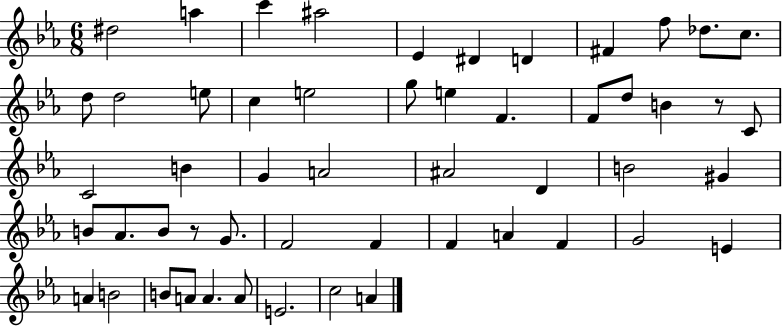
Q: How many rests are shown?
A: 2